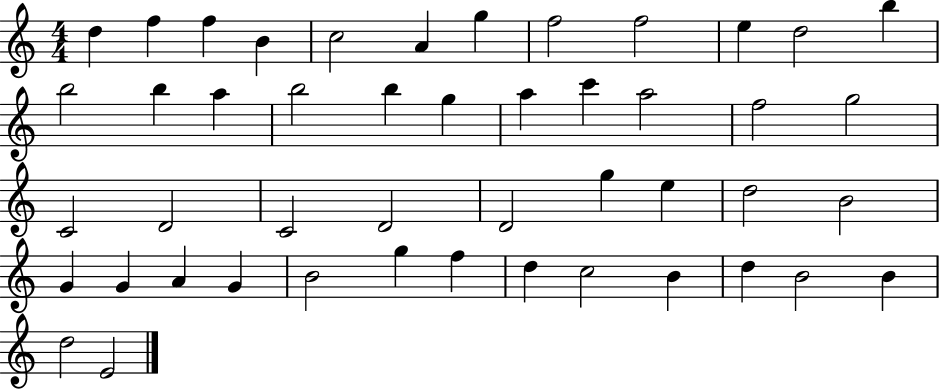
{
  \clef treble
  \numericTimeSignature
  \time 4/4
  \key c \major
  d''4 f''4 f''4 b'4 | c''2 a'4 g''4 | f''2 f''2 | e''4 d''2 b''4 | \break b''2 b''4 a''4 | b''2 b''4 g''4 | a''4 c'''4 a''2 | f''2 g''2 | \break c'2 d'2 | c'2 d'2 | d'2 g''4 e''4 | d''2 b'2 | \break g'4 g'4 a'4 g'4 | b'2 g''4 f''4 | d''4 c''2 b'4 | d''4 b'2 b'4 | \break d''2 e'2 | \bar "|."
}